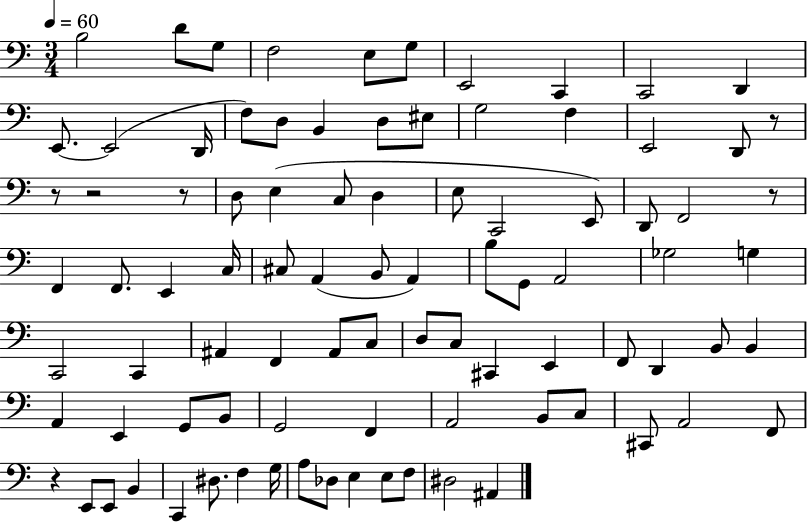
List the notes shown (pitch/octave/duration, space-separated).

B3/h D4/e G3/e F3/h E3/e G3/e E2/h C2/q C2/h D2/q E2/e. E2/h D2/s F3/e D3/e B2/q D3/e E#3/e G3/h F3/q E2/h D2/e R/e R/e R/h R/e D3/e E3/q C3/e D3/q E3/e C2/h E2/e D2/e F2/h R/e F2/q F2/e. E2/q C3/s C#3/e A2/q B2/e A2/q B3/e G2/e A2/h Gb3/h G3/q C2/h C2/q A#2/q F2/q A#2/e C3/e D3/e C3/e C#2/q E2/q F2/e D2/q B2/e B2/q A2/q E2/q G2/e B2/e G2/h F2/q A2/h B2/e C3/e C#2/e A2/h F2/e R/q E2/e E2/e B2/q C2/q D#3/e. F3/q G3/s A3/e Db3/e E3/q E3/e F3/e D#3/h A#2/q